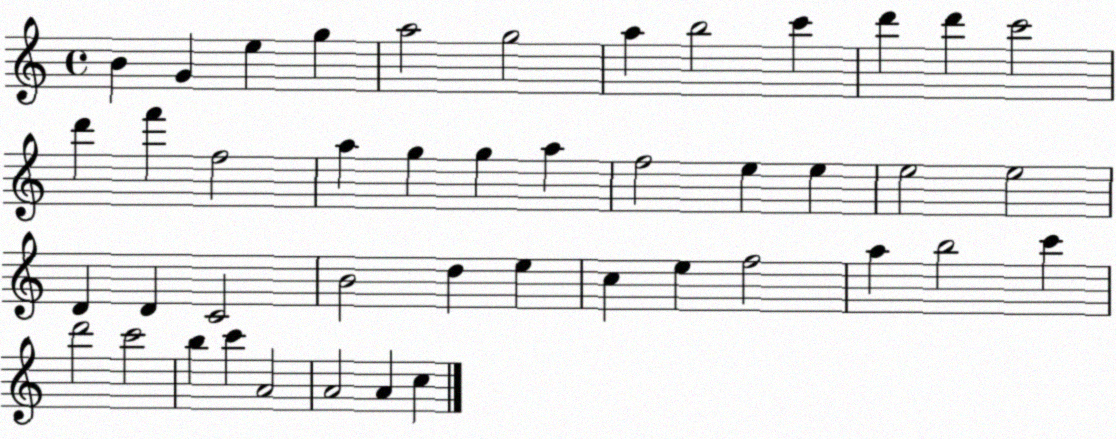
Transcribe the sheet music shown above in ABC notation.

X:1
T:
M:C
L:1/8
K:C
B2 G2 e2 g2 | a4 g4 | a2 b4 c'2 | d'2 d'2 c'4 |
d'2 f'2 f4 | a2 g2 g2 a2 | f4 e2 e2 | e4 e4 |
D2 D2 C4 | B4 d2 e2 | c2 e2 f4 | a2 b4 c'2 |
d'4 c'4 | b2 c'2 A4 | A4 A2 c2 |]